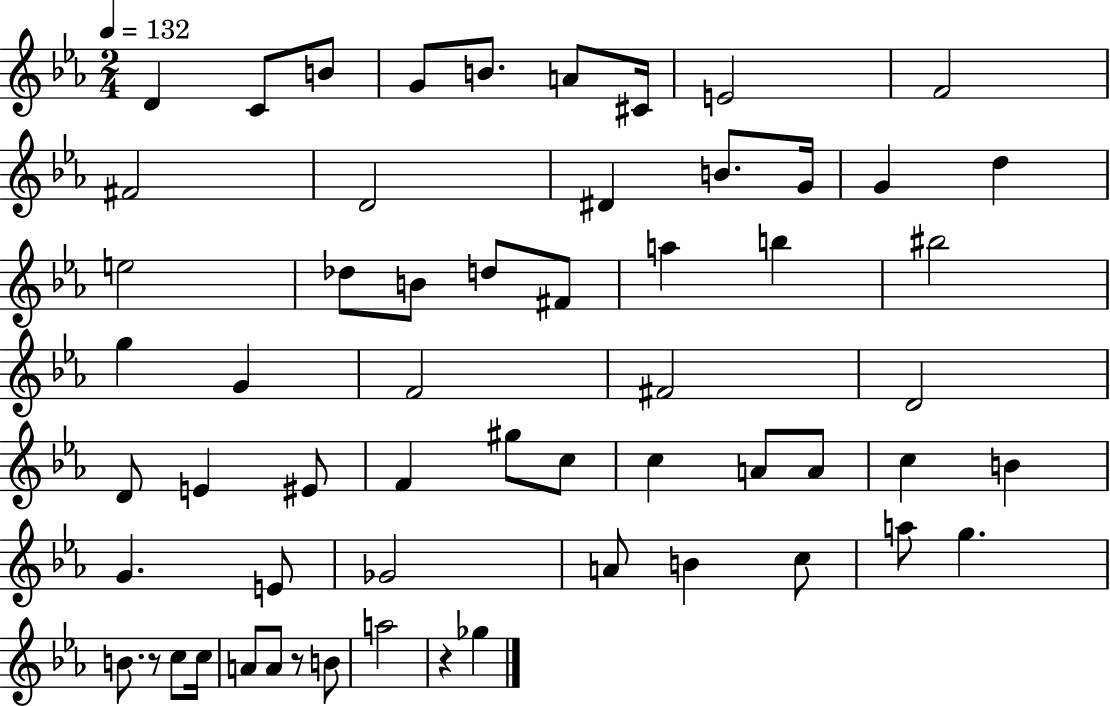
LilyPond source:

{
  \clef treble
  \numericTimeSignature
  \time 2/4
  \key ees \major
  \tempo 4 = 132
  d'4 c'8 b'8 | g'8 b'8. a'8 cis'16 | e'2 | f'2 | \break fis'2 | d'2 | dis'4 b'8. g'16 | g'4 d''4 | \break e''2 | des''8 b'8 d''8 fis'8 | a''4 b''4 | bis''2 | \break g''4 g'4 | f'2 | fis'2 | d'2 | \break d'8 e'4 eis'8 | f'4 gis''8 c''8 | c''4 a'8 a'8 | c''4 b'4 | \break g'4. e'8 | ges'2 | a'8 b'4 c''8 | a''8 g''4. | \break b'8. r8 c''8 c''16 | a'8 a'8 r8 b'8 | a''2 | r4 ges''4 | \break \bar "|."
}